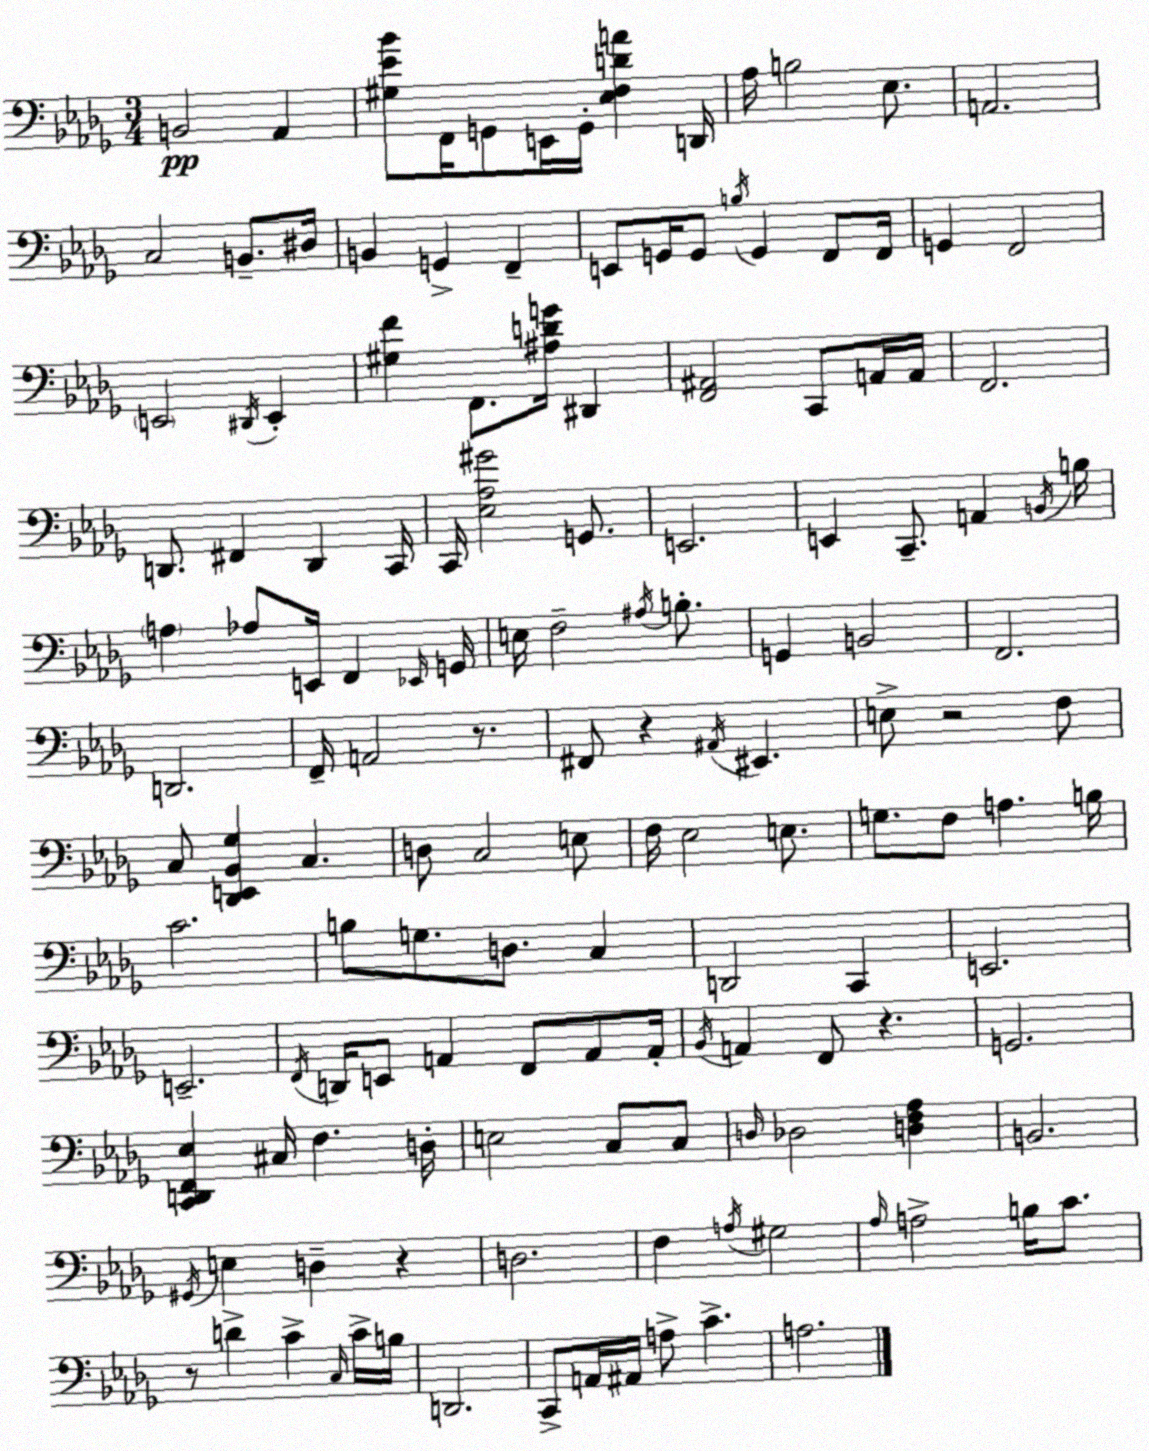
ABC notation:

X:1
T:
M:3/4
L:1/8
K:Bbm clef=bass
!pp!=B,,4 A,,2 | [^G,EB] F,,/2 =G,, =E,,/2 .=G,,/2 [_E,F,=D=A]2 =D,,/2 | A,/2 =B,4 E,3/2 | =A,,6 |
C,4 !tenuto!=B,,3/2 ^D,/2 | =B,,2 !accent!=G,,2 !tenuto!F,,2 | =E,, =G,,/2 =G,, {/=B,/2} =G,,2 F,, F,,/2 | =G,,2 F,,4 |
=E,,4 {/^D,,/2} .=E,,2 | [^G,F]2 F,,3/2 [^A,=D=G]/2 ^D,,2 | [F,,^A,,]4 C,, =A,,/2 =A,,/2 | F,,6 |
=D,,3/2 ^F,,2 =D,,2 C,,/2 | C,,/2 [E,A,^G]4 =G,,3/2 | =E,,6 | =E,,2 !tenuto!C,,3/2 =A,,2 {/=B,,/2} =B,/2 |
=A,2 _A, =E,,/2 F,,2 {_E,,/2} =G,,/2 | =E,/2 !tenuto!F,4 {/^A,/2} .=B,3/2 | =G,,2 =B,,4 | F,,6 |
=D,,6 | !tenuto!F,,/2 =A,,4 z3/2 | ^F,, z2 {/^A,,/2} ^E,,3 | !accent!=E, z4 F, |
C, [D,,=E,,B,,G,]2 C,3 | =D, C,4 =E, | F,/2 E,4 =E,3/2 | =G,3/2 F, =A,3 =B,/2 |
C6 | =B, =G,3/2 =D,3/2 C,2 | =D,,4 C,,2 | =E,,6 |
!tenuto!=E,,6 | {/F,,/2} =D,,/2 =E,, =A,,2 F,, =A,, .=A,,/2 | {/B,,/2} =A,,2 F,, z3 | =G,,6 |
[C,,=D,,F,,E,]2 ^C,/2 F,3 .=D,/2 | =E,4 C, C, | {=D,/2} _D,4 [=D,F,A,]2 | =B,,6 |
{/^G,,/2} =E,2 !tenuto!=D,2 z2 | =D,6 | F,2 {/=A,/2} ^G,4 | {A,/2} !accent!=A,4 =B,/2 C3/2 |
z !accent!=D2 !accent!C2 {C,/2} !accent!C/2 =B,/2 | =D,,6 | !accent!C,, =A,,/2 ^A,,/2 !accent!=A, !accent!C3 | =A,6 |]